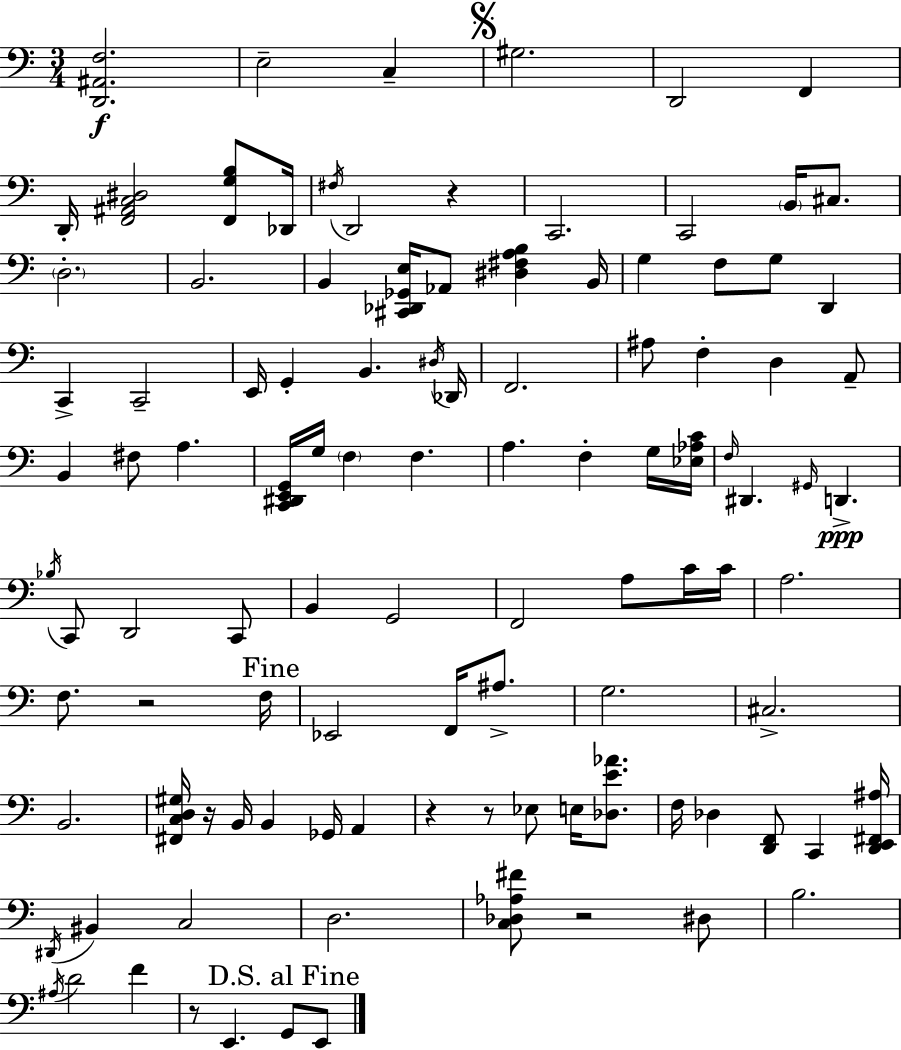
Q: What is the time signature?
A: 3/4